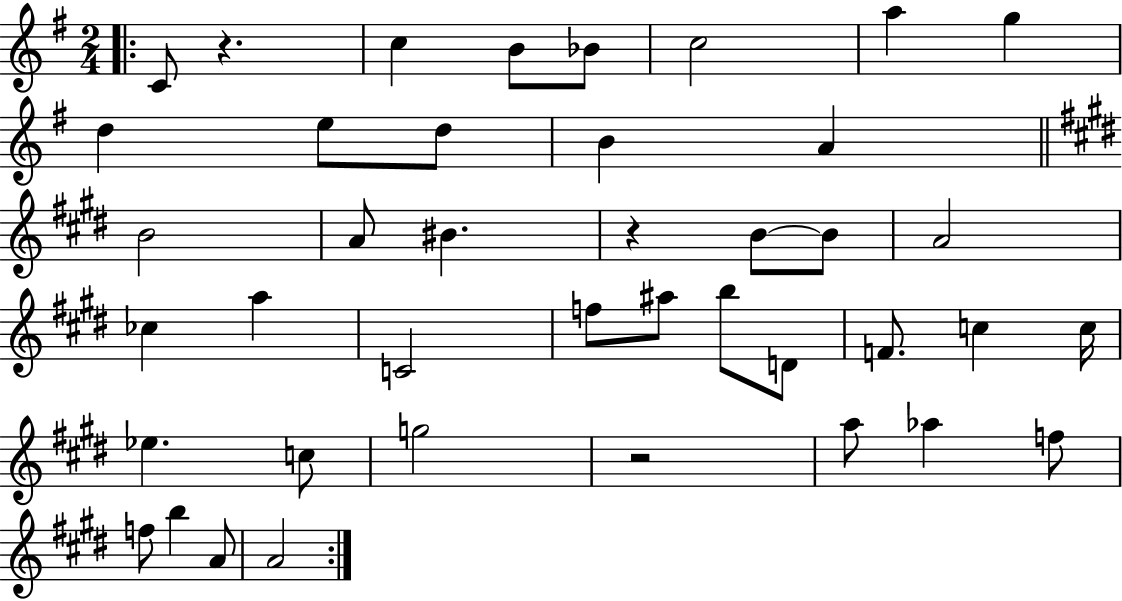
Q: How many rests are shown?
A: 3